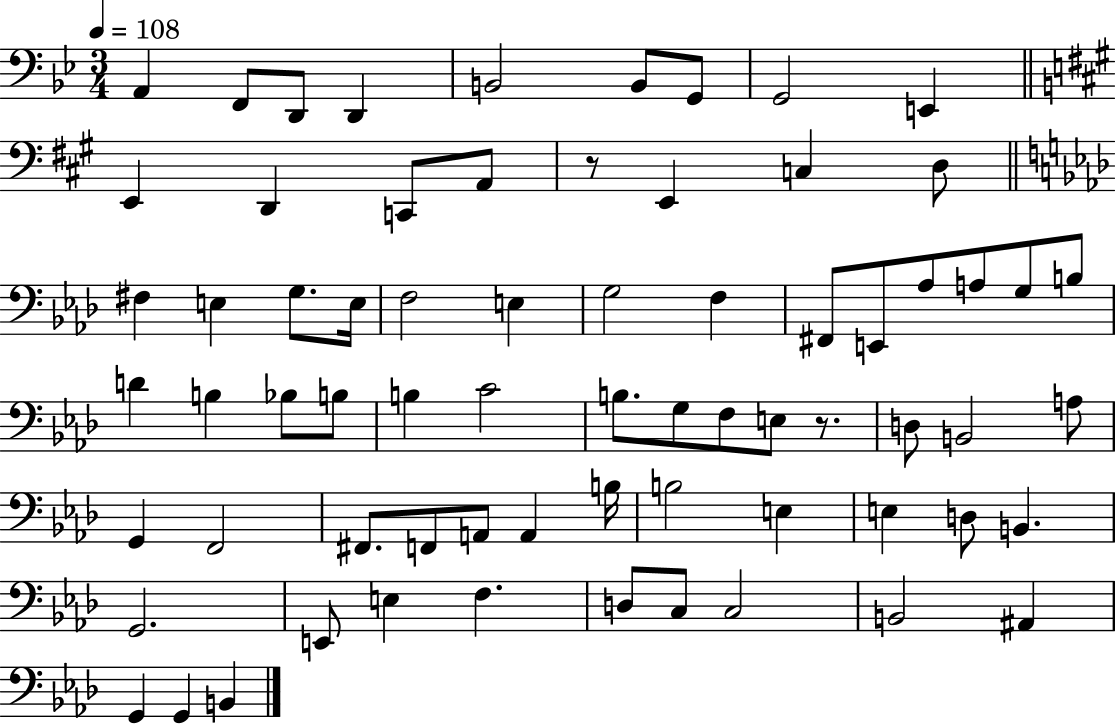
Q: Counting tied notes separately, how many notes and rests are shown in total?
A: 69